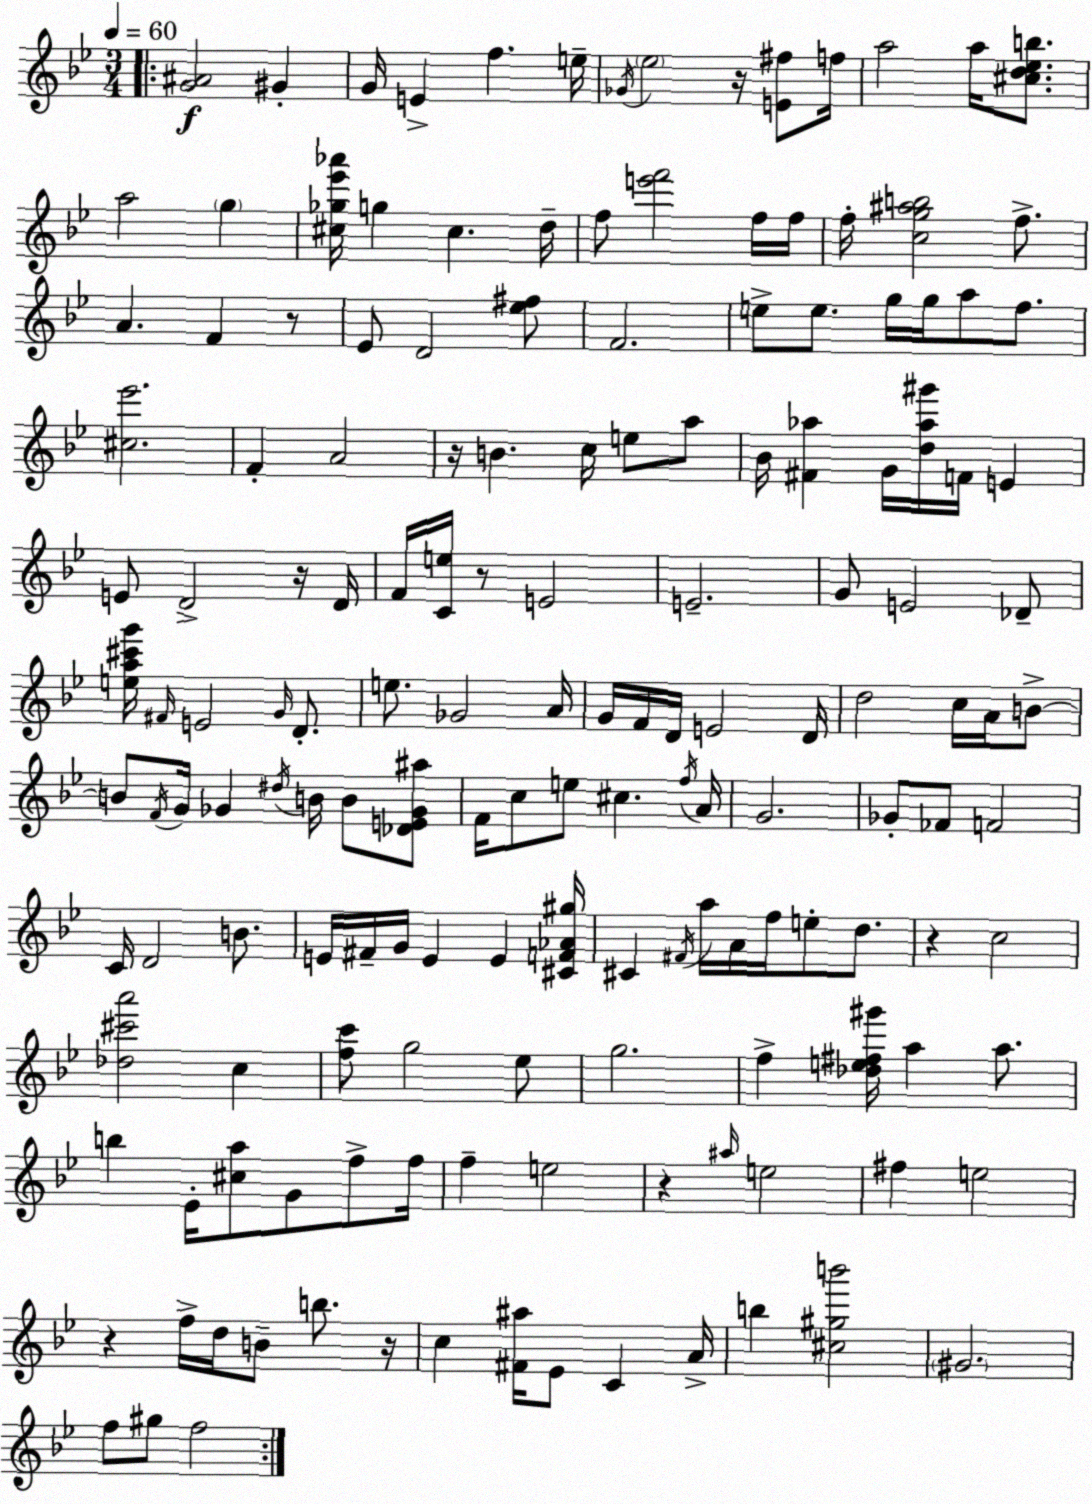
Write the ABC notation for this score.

X:1
T:
M:3/4
L:1/8
Q:1/4=60
K:Gm
|: !f![G^A]4 .^G2 | G/2 !accent!=E2 f3 !tenuto!=e/2 | {/_G/2} e4 z/2 [=E^f] =f/2 | a4 a/2 [^cde=b]3/2 |
a4 g2 | [^c_ge'_a']/2 =g2 ^c3 !tenuto!d/2 | f [=e'f']4 f/2 f/2 | .f/2 [cg^a=b]4 !accent!f3/2 |
A3 F2 z | E D4 [e^f] | F6 | !accent!=e =e3/2 g/2 g/2 a f3/2 |
[^ce']6 | .F2 A4 | z/2 =B3 c/2 =e a | B/2 [^F_a]2 G/2 [d_a^g']/2 =F/2 =E2 |
=E !accent!D4 z/2 D/2 | F/2 [C=e]/2 z =E4 | !tenuto!=E6 | G =E4 !tenuto!_D |
[=ea^c'g']/2 {^F/2} =E4 {G/2} .D3/2 | =e3/2 _G4 A/2 | G/2 F/2 D/2 =E4 D/2 | d4 c/2 A/2 !accent!=B- |
=B {/F/2} G/2 _G2 {/^d/2} =B/2 =B [_D=E_G^a] | F/2 c =e ^c3 {/f/2} A/2 | G6 | ._G _F =F4 |
C/2 D4 =B3/2 | =E/2 !tenuto!^F/2 G/2 =E2 =E2 [^C=F_A^g]/2 | ^C2 {/^F/2} a/2 A/2 =f/2 .=e d3/2 | z2 c4 |
[_d^c'a']4 =c2 | [fc'] g4 e | g6 | !accent!f2 [_d=e^f^g']/2 a2 a3/2 |
=b2 .E/2 [^ca] G !accent!f f/2 | !tenuto!f2 =e4 | z2 {^a/2} =e4 | ^f2 =e4 |
z2 !accent!f/2 d/2 !tenuto!=B =b3/2 z/2 | c2 [^F^a]/2 E C2 !accent!=A/2 | =b2 [^c^g=b']4 | ^G6 |
f ^g f4 :|